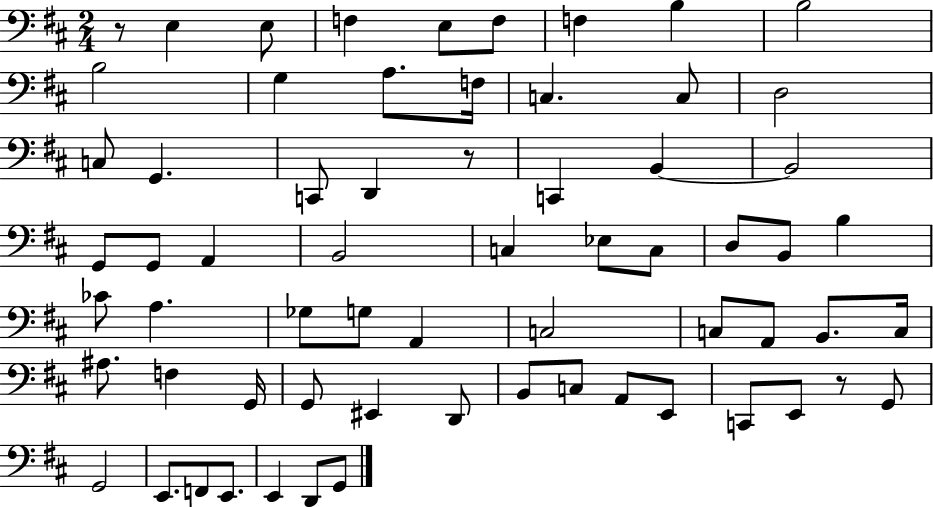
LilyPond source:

{
  \clef bass
  \numericTimeSignature
  \time 2/4
  \key d \major
  r8 e4 e8 | f4 e8 f8 | f4 b4 | b2 | \break b2 | g4 a8. f16 | c4. c8 | d2 | \break c8 g,4. | c,8 d,4 r8 | c,4 b,4~ | b,2 | \break g,8 g,8 a,4 | b,2 | c4 ees8 c8 | d8 b,8 b4 | \break ces'8 a4. | ges8 g8 a,4 | c2 | c8 a,8 b,8. c16 | \break ais8. f4 g,16 | g,8 eis,4 d,8 | b,8 c8 a,8 e,8 | c,8 e,8 r8 g,8 | \break g,2 | e,8. f,8 e,8. | e,4 d,8 g,8 | \bar "|."
}